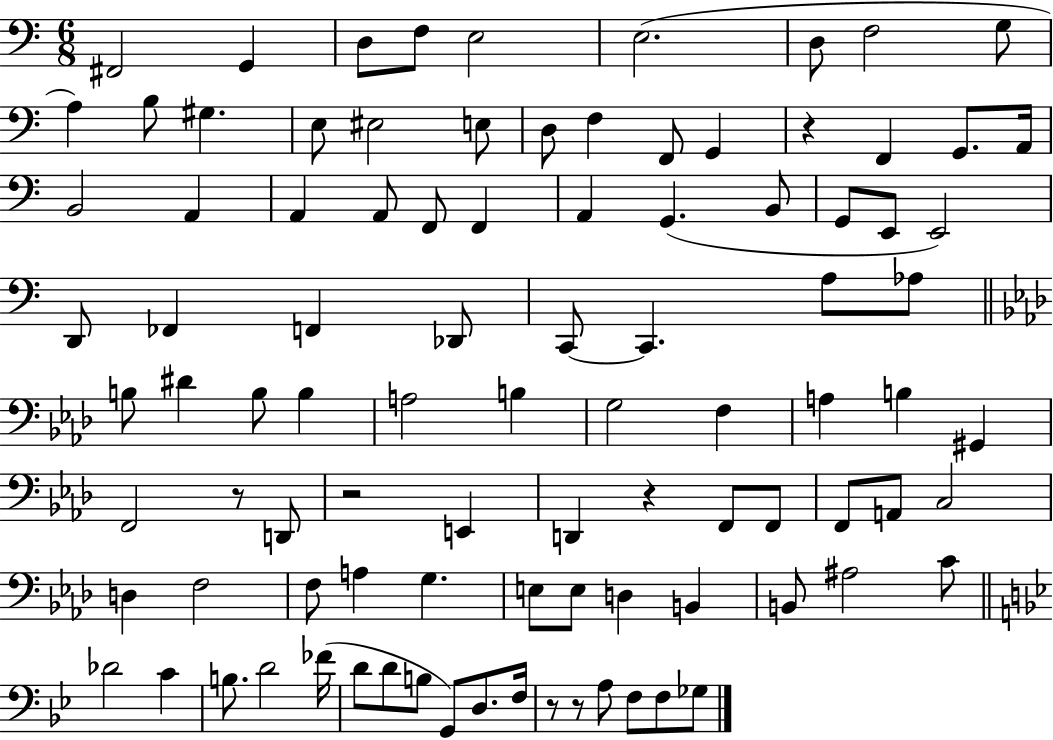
X:1
T:
M:6/8
L:1/8
K:C clef=bass
^F,,4 G,,2 | D, F, E,4 | (E,6 | D, F,4 G, |
A,2) B, ^G,3 | E, ^E,4 =E, | D, F,2 F,, G,,2 | z2 F,,2 G,,3/2 A,,/2 |
B,,4 A,,2 | A,,2 A,, F,, F,,2 | A,,2 (G,,3 B,, | G,, E,, E,,4) |
D,, _F,,2 =F,,2 _D,, | C,,- C,,3 A, _A, ||
K:Ab clef=bass
=B, ^D2 =B, =B,2 | =A,4 =B,2 | G,4 F,2 | =A,2 =B,2 ^G,,2 |
F,,4 z =D,, | z4 =E,,2 | =D,,2 z2 F,, F,, | F,, =A,, C,4 |
=D,2 F,4 | F, =A,2 G,3 | =E, =E, =D,2 =B,,2 | =B,, ^A,4 C ||
K:Gm clef=bass
_D4 C2 | =B,3/2 D4 (_F/2 | D D =B, G,,) D,3/2 F,/2 | z z A, F, F, _G, |]